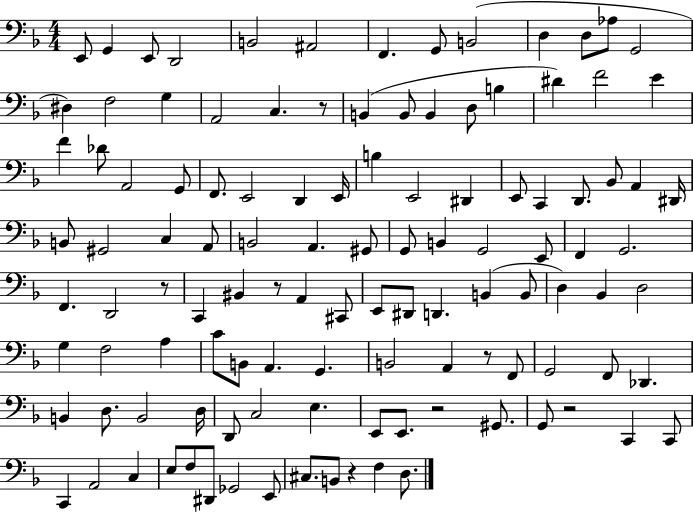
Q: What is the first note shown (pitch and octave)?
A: E2